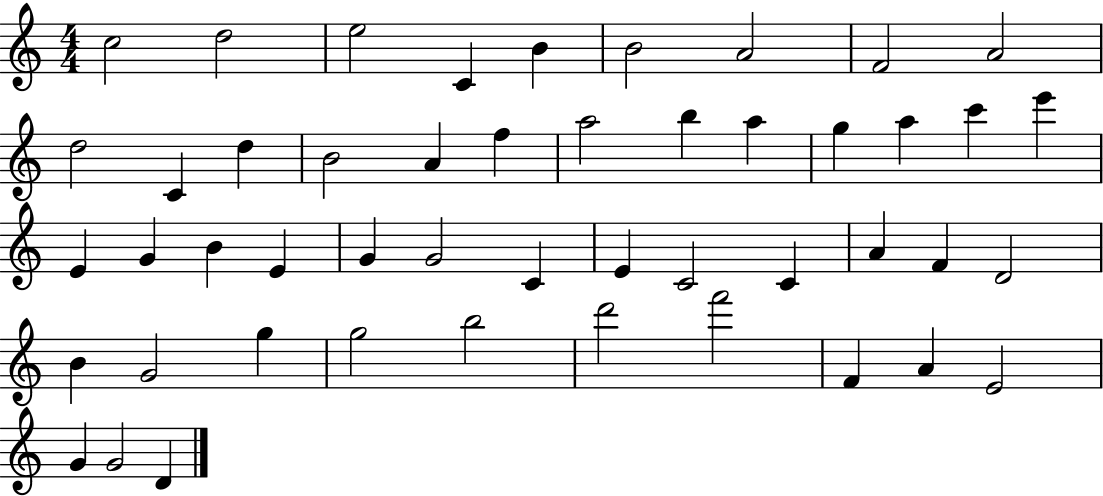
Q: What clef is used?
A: treble